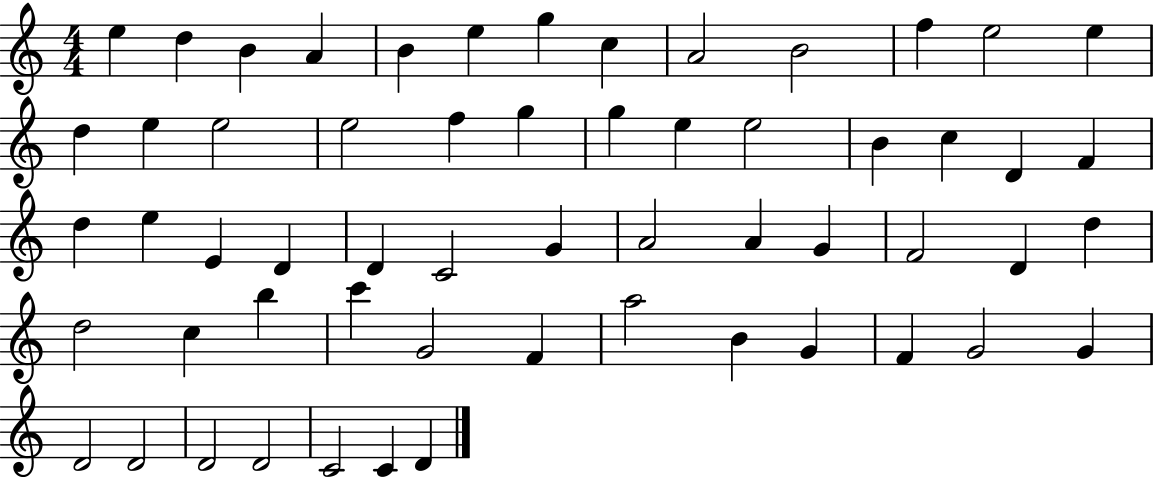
{
  \clef treble
  \numericTimeSignature
  \time 4/4
  \key c \major
  e''4 d''4 b'4 a'4 | b'4 e''4 g''4 c''4 | a'2 b'2 | f''4 e''2 e''4 | \break d''4 e''4 e''2 | e''2 f''4 g''4 | g''4 e''4 e''2 | b'4 c''4 d'4 f'4 | \break d''4 e''4 e'4 d'4 | d'4 c'2 g'4 | a'2 a'4 g'4 | f'2 d'4 d''4 | \break d''2 c''4 b''4 | c'''4 g'2 f'4 | a''2 b'4 g'4 | f'4 g'2 g'4 | \break d'2 d'2 | d'2 d'2 | c'2 c'4 d'4 | \bar "|."
}